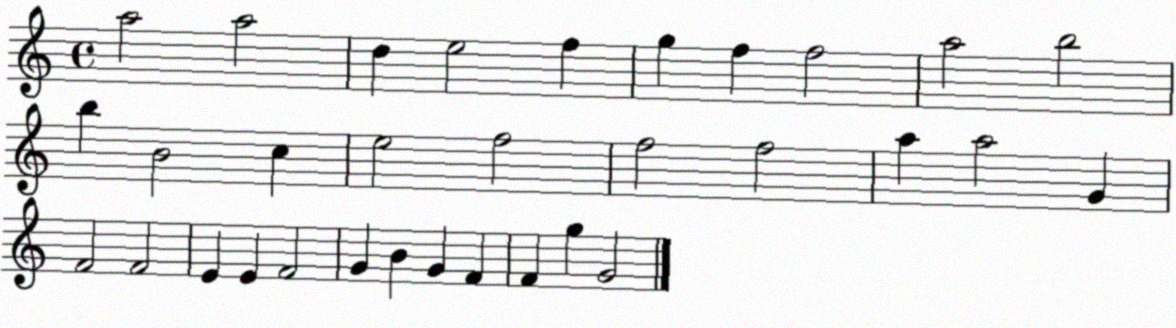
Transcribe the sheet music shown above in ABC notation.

X:1
T:
M:C
L:1/8
K:C
a4 a4 | d2 e4 f2 | g2 f2 f4 | a4 b4 |
b2 B4 c2 | e4 f4 | f4 f4 | a2 a4 G2 |
F4 F4 | E2 E2 F4 | G2 B2 G2 F2 | F2 g2 G4 |]